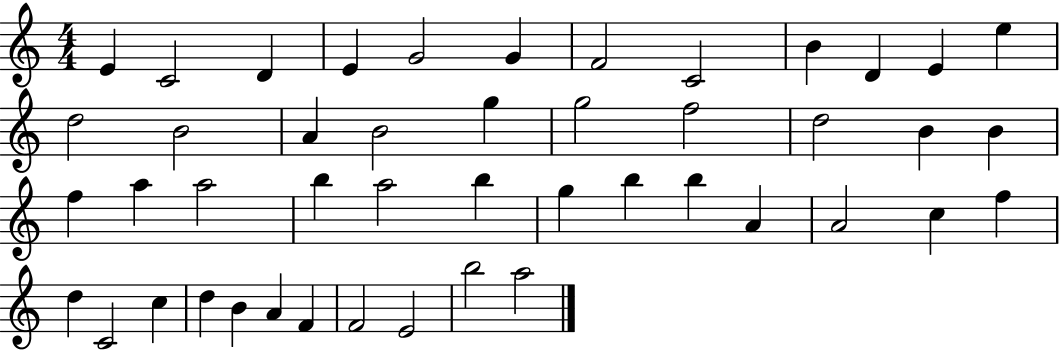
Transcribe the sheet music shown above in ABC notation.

X:1
T:
M:4/4
L:1/8
K:C
E2 C4 D2 | E2 G4 G2 | F4 C4 | B2 D2 E2 e2 |
d4 B4 | A2 B4 g2 | g4 f4 | d4 B2 B2 |
f2 a2 a4 | b2 a4 b2 | g2 b2 b2 A2 | A4 c2 f2 |
d2 C4 c2 | d2 B2 A2 F2 | F4 E4 | b4 a4 |]